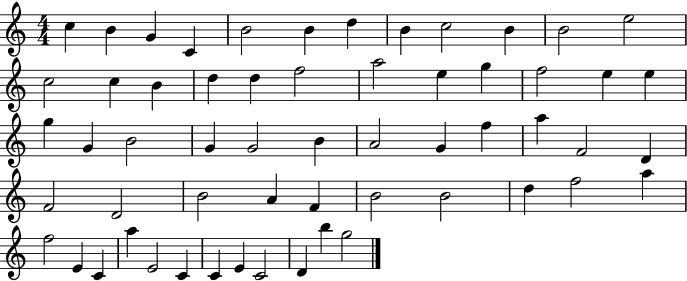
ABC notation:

X:1
T:
M:4/4
L:1/8
K:C
c2 B2 G2 C2 | B4 B2 d2 | B2 c4 B2 | B4 e4 |
c4 c2 B2 | d2 d2 f4 | a4 e2 g2 | f4 e2 e2 |
g2 G2 B4 | G2 G4 B2 | A4 G2 f2 | a2 F4 D2 |
F4 D4 | B4 A2 F2 | B4 B4 | d2 f4 a2 |
f4 E2 C2 | a2 E4 C2 | C2 E2 C4 | D2 b2 g4 |]